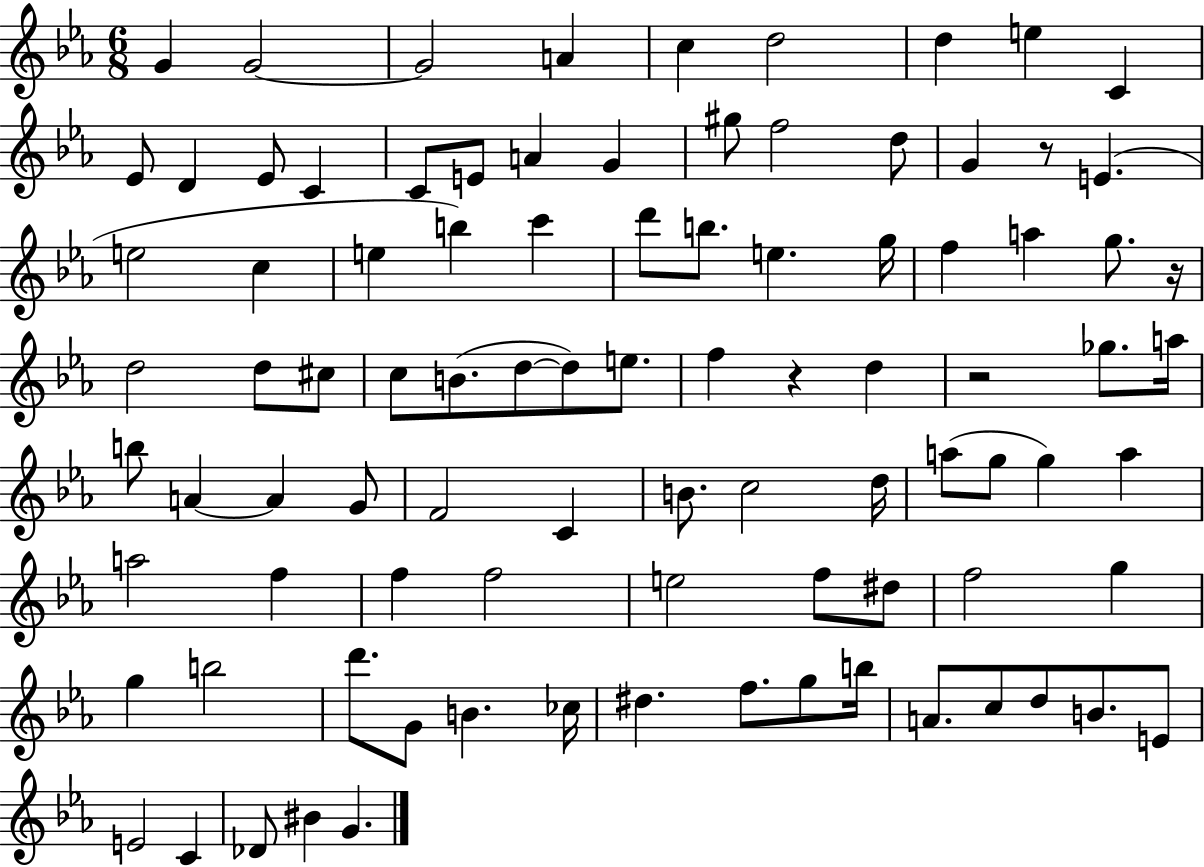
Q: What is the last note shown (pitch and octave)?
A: G4